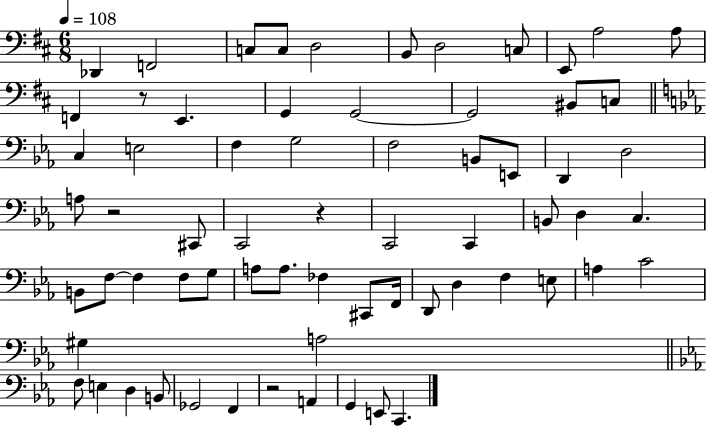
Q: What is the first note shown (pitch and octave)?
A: Db2